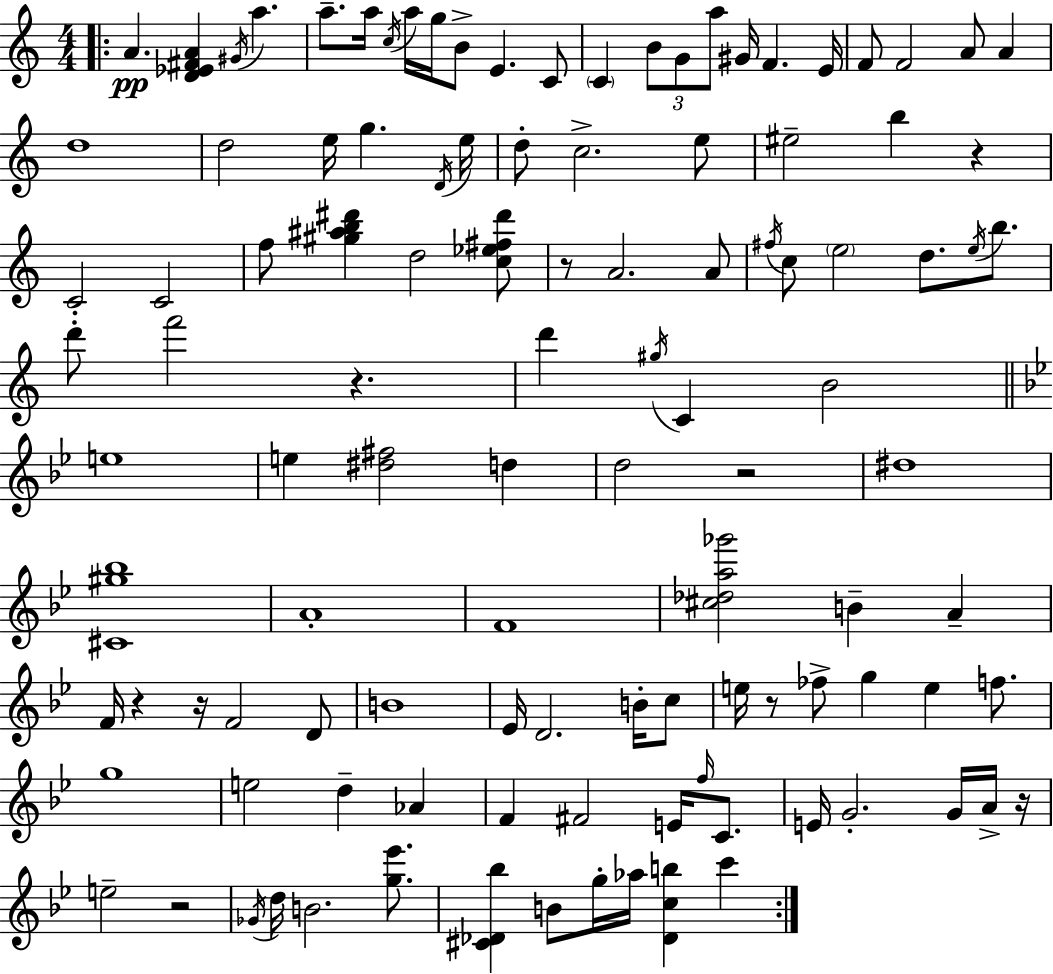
{
  \clef treble
  \numericTimeSignature
  \time 4/4
  \key a \minor
  \repeat volta 2 { \bar ".|:" a'4.\pp <d' ees' fis' a'>4 \acciaccatura { gis'16 } a''4. | a''8.-- a''16 \acciaccatura { c''16 } a''16 g''16 b'8-> e'4. c'8 | \parenthesize c'4 \tuplet 3/2 { b'8 g'8 a''8 } gis'16 f'4. e'16 | f'8 f'2 a'8 a'4 | \break d''1 | d''2 e''16 g''4. \acciaccatura { d'16 } e''16 | d''8-. c''2.-> e''8 | eis''2-- b''4 r4 | \break c'2-. c'2 | f''8 <gis'' ais'' b'' dis'''>4 d''2 <c'' ees'' fis'' dis'''>8 | r8 a'2. a'8 | \acciaccatura { fis''16 } c''8 \parenthesize e''2 d''8. \acciaccatura { e''16 } b''8. | \break d'''8-. f'''2 r4. | d'''4 \acciaccatura { gis''16 } c'4 b'2 | \bar "||" \break \key bes \major e''1 | e''4 <dis'' fis''>2 d''4 | d''2 r2 | dis''1 | \break <cis' gis'' bes''>1 | a'1-. | f'1 | <cis'' des'' a'' ges'''>2 b'4-- a'4-- | \break f'16 r4 r16 f'2 d'8 | b'1 | ees'16 d'2. b'16-. c''8 | e''16 r8 fes''8-> g''4 e''4 f''8. | \break g''1 | e''2 d''4-- aes'4 | f'4 fis'2 e'16 \grace { f''16 } c'8. | e'16 g'2.-. g'16 a'16-> r16 | \break e''2-- r2 | \acciaccatura { ges'16 } d''16 b'2. <g'' ees'''>8. | <cis' des' bes''>4 b'8 g''16-. aes''16 <des' c'' b''>4 c'''4 | }
}